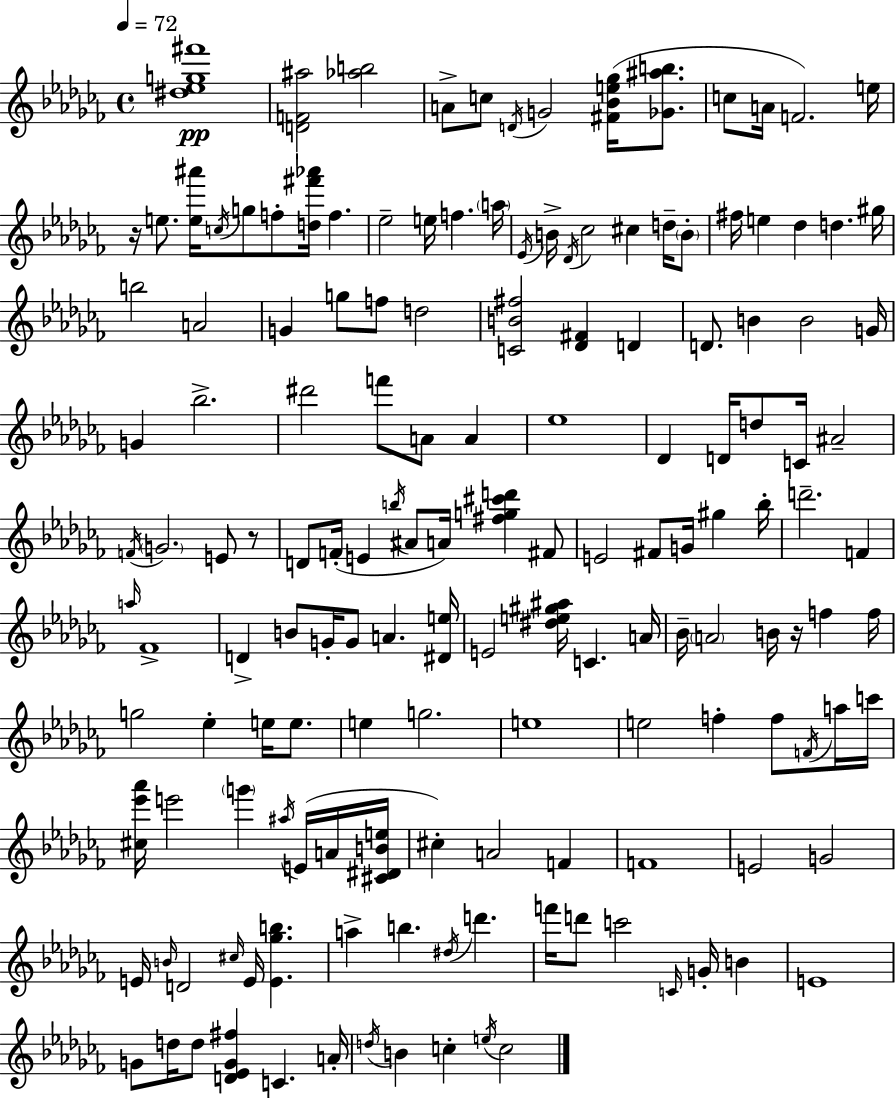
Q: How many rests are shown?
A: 3